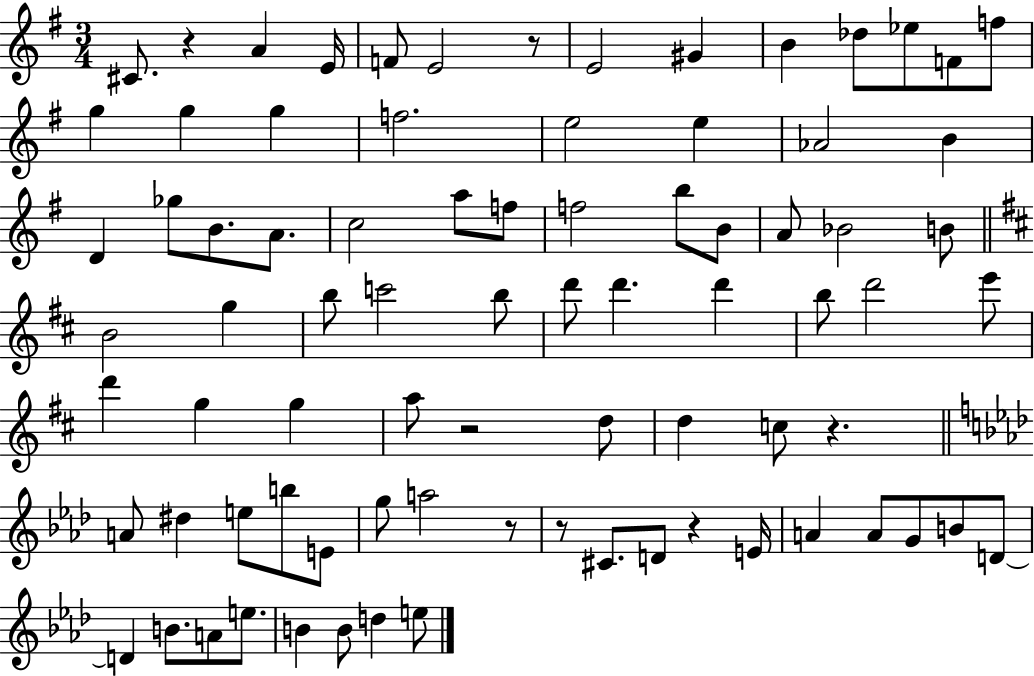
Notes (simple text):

C#4/e. R/q A4/q E4/s F4/e E4/h R/e E4/h G#4/q B4/q Db5/e Eb5/e F4/e F5/e G5/q G5/q G5/q F5/h. E5/h E5/q Ab4/h B4/q D4/q Gb5/e B4/e. A4/e. C5/h A5/e F5/e F5/h B5/e B4/e A4/e Bb4/h B4/e B4/h G5/q B5/e C6/h B5/e D6/e D6/q. D6/q B5/e D6/h E6/e D6/q G5/q G5/q A5/e R/h D5/e D5/q C5/e R/q. A4/e D#5/q E5/e B5/e E4/e G5/e A5/h R/e R/e C#4/e. D4/e R/q E4/s A4/q A4/e G4/e B4/e D4/e D4/q B4/e. A4/e E5/e. B4/q B4/e D5/q E5/e